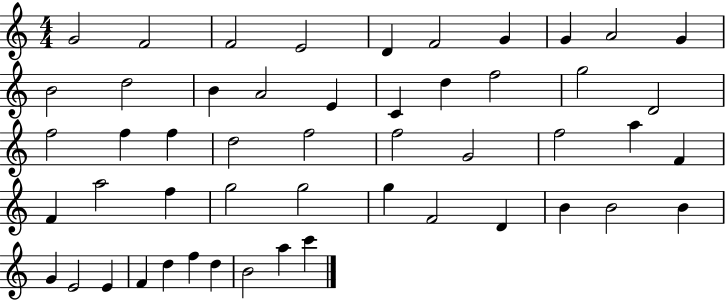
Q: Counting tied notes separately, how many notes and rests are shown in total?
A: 51